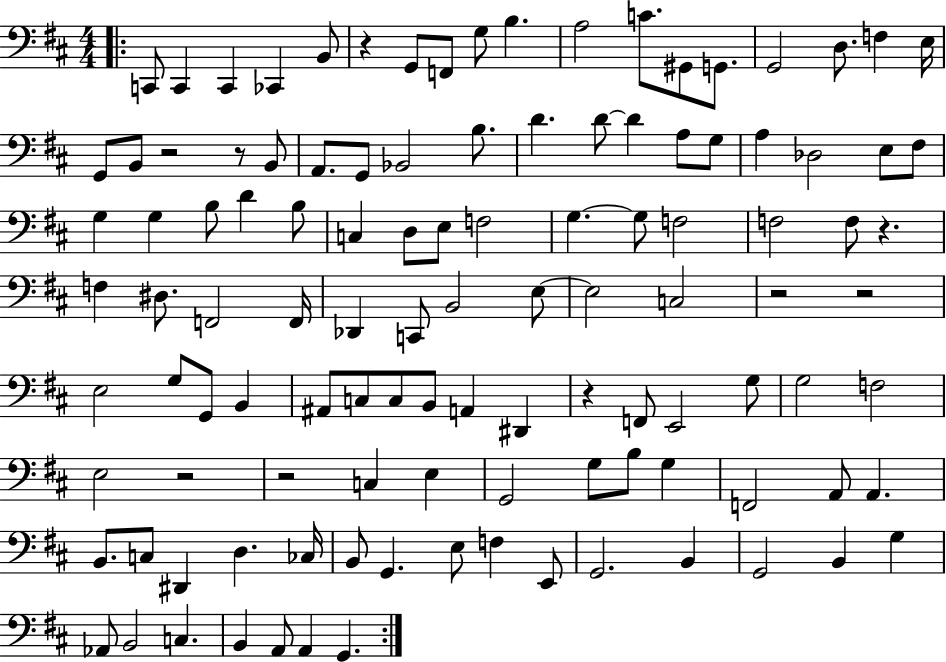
C2/e C2/q C2/q Cb2/q B2/e R/q G2/e F2/e G3/e B3/q. A3/h C4/e. G#2/e G2/e. G2/h D3/e. F3/q E3/s G2/e B2/e R/h R/e B2/e A2/e. G2/e Bb2/h B3/e. D4/q. D4/e D4/q A3/e G3/e A3/q Db3/h E3/e F#3/e G3/q G3/q B3/e D4/q B3/e C3/q D3/e E3/e F3/h G3/q. G3/e F3/h F3/h F3/e R/q. F3/q D#3/e. F2/h F2/s Db2/q C2/e B2/h E3/e E3/h C3/h R/h R/h E3/h G3/e G2/e B2/q A#2/e C3/e C3/e B2/e A2/q D#2/q R/q F2/e E2/h G3/e G3/h F3/h E3/h R/h R/h C3/q E3/q G2/h G3/e B3/e G3/q F2/h A2/e A2/q. B2/e. C3/e D#2/q D3/q. Cb3/s B2/e G2/q. E3/e F3/q E2/e G2/h. B2/q G2/h B2/q G3/q Ab2/e B2/h C3/q. B2/q A2/e A2/q G2/q.